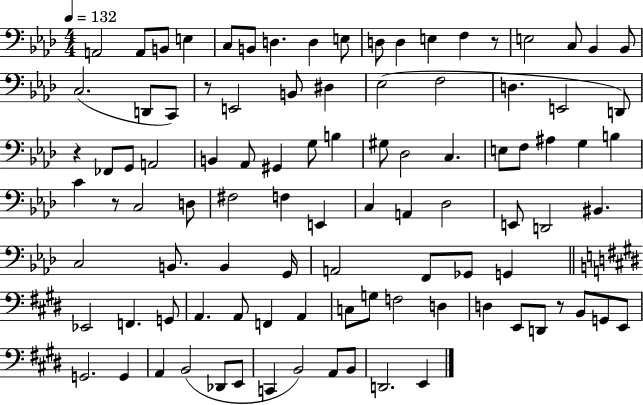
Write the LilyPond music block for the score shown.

{
  \clef bass
  \numericTimeSignature
  \time 4/4
  \key aes \major
  \tempo 4 = 132
  a,2 a,8 b,8 e4 | c8 b,8 d4. d4 e8 | d8 d4 e4 f4 r8 | e2 c8 bes,4 bes,8 | \break c2.( d,8 c,8) | r8 e,2 b,8 dis4 | ees2( f2 | d4. e,2 d,8) | \break r4 fes,8 g,8 a,2 | b,4 aes,8 gis,4 g8 b4 | gis8 des2 c4. | e8 f8 ais4 g4 b4 | \break c'4 r8 c2 d8 | fis2 f4 e,4 | c4 a,4 des2 | e,8 d,2 bis,4. | \break c2 b,8. b,4 g,16 | a,2 f,8 ges,8 g,4 | \bar "||" \break \key e \major ees,2 f,4. g,8 | a,4. a,8 f,4 a,4 | c8 g8 f2 d4 | d4 e,8 d,8 r8 b,8 g,8 e,8 | \break g,2. g,4 | a,4 b,2( des,8 e,8 | c,4 b,2) a,8 b,8 | d,2. e,4 | \break \bar "|."
}